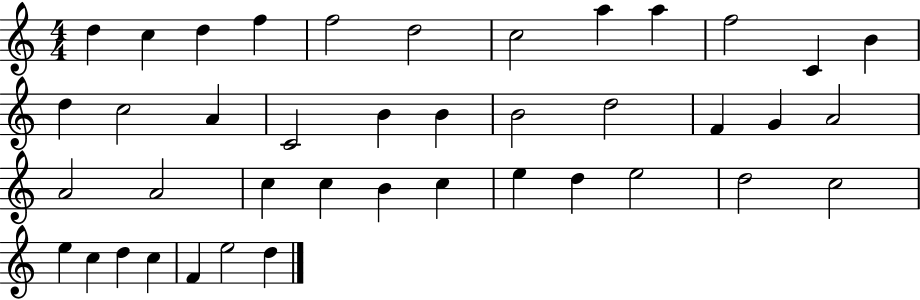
{
  \clef treble
  \numericTimeSignature
  \time 4/4
  \key c \major
  d''4 c''4 d''4 f''4 | f''2 d''2 | c''2 a''4 a''4 | f''2 c'4 b'4 | \break d''4 c''2 a'4 | c'2 b'4 b'4 | b'2 d''2 | f'4 g'4 a'2 | \break a'2 a'2 | c''4 c''4 b'4 c''4 | e''4 d''4 e''2 | d''2 c''2 | \break e''4 c''4 d''4 c''4 | f'4 e''2 d''4 | \bar "|."
}